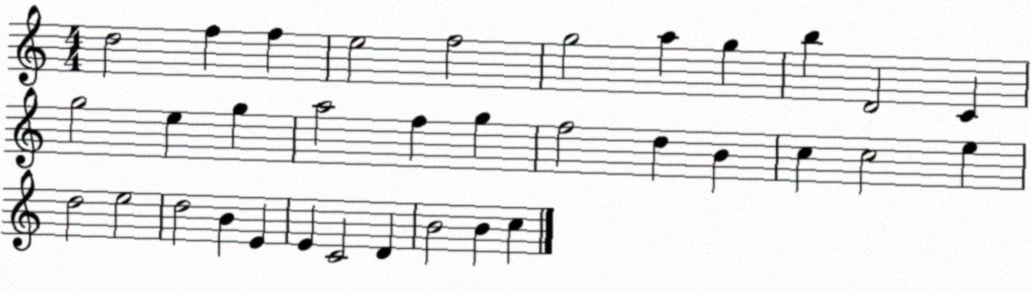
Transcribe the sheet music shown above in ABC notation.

X:1
T:
M:4/4
L:1/8
K:C
d4 f2 f2 | e4 f4 | g4 a2 g2 | b2 D4 C2 |
g4 e2 g2 | a4 f2 g2 | f4 d2 B2 | c2 c4 e2 |
d4 e4 | d4 B2 E2 | E2 C4 D2 | B4 B2 c2 |]